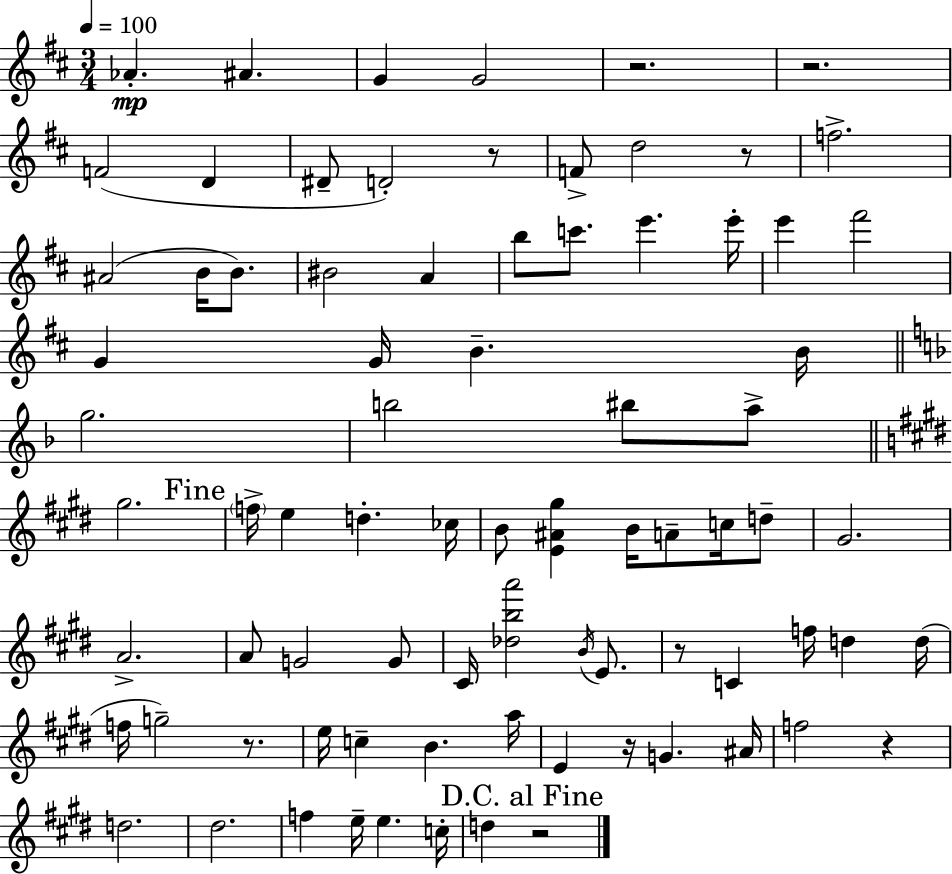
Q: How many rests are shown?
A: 9